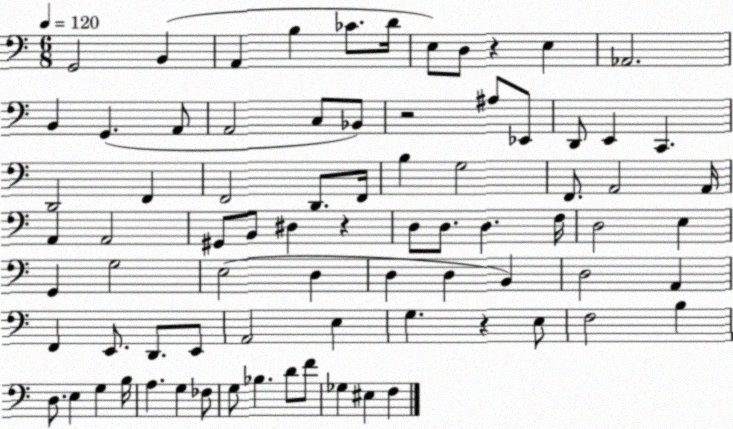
X:1
T:
M:6/8
L:1/8
Q:1/4=120
K:C clef=bass
G,,4 (B,,2 | A,,2 B,2 _C3/2 D/2 | E,) D, z2 E,2 | _A,,6 |
B,,2 (G,,3 A,, | A,,4 C, _B,,) | z4 ^A, _E,, | D,, E,,2 C,,3 |
D,,4 F,,2 | F,,4 D,,3/2 F,,/2 | B,2 G,4 | F,,3/2 A,,4 A,,/2 |
A,,2 A,,4 | ^G,, B,, ^D,2 z2 | D, D,3/2 D,3 F,/2 | D,4 E,2 |
G,,2 G,4 | (E,4 D,2 | D,2 D,2 B,,2) | D,4 A,,2 |
F,,2 E,,3/2 D,,3/2 E,, | A,,4 E,2 | G,3 z2 E, | F,4 B,2 |
D,3/2 E,2 G,2 B,/2 | A,3 G,2 _F, | G, _B,3 D F | _G,2 ^E,2 F,2 |]